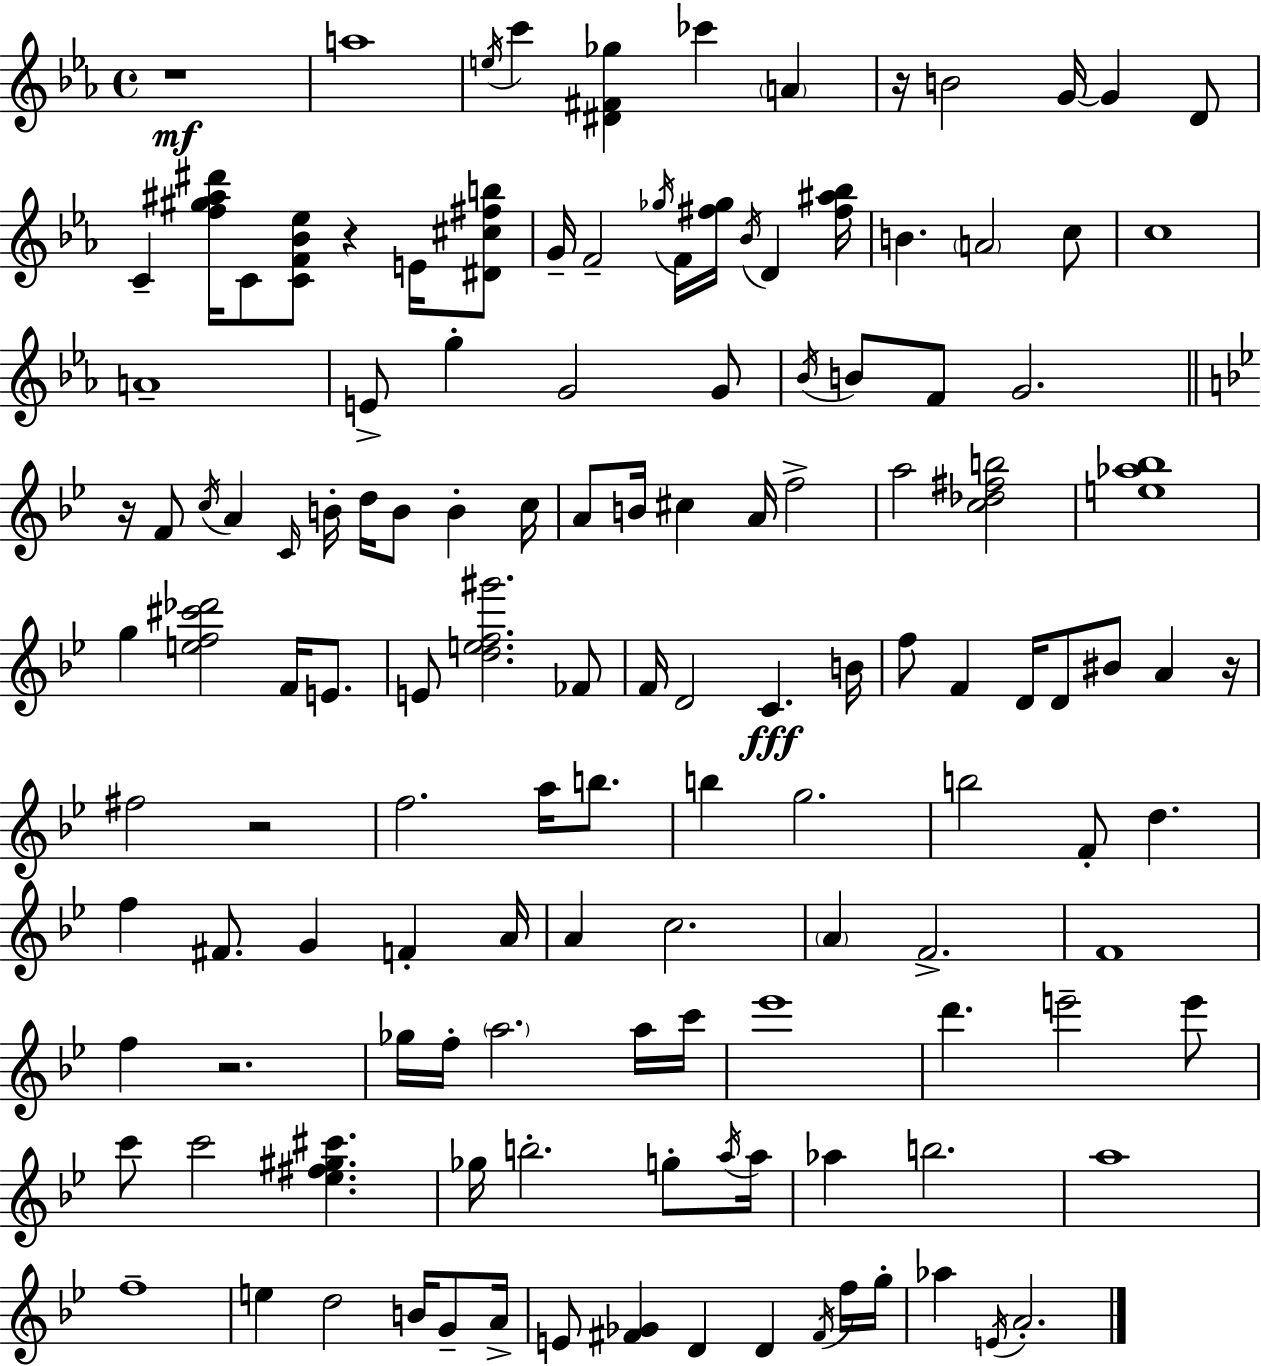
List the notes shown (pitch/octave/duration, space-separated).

R/w A5/w {E5/s} C6/q [D#4,F#4,Gb5]/q Cb6/q A4/q R/s B4/h G4/s G4/q D4/e C4/q [F5,G#5,A#5,D#6]/s C4/e [C4,F4,Bb4,Eb5]/e R/q E4/s [D#4,C#5,F#5,B5]/e G4/s F4/h {Gb5/s} F4/s [F#5,Gb5]/s {Bb4/s} D4/q [F#5,A#5,Bb5]/s B4/q. A4/h C5/e C5/w A4/w E4/e G5/q G4/h G4/e {Bb4/s} B4/e F4/e G4/h. R/s F4/e {C5/s} A4/q {C4/s} B4/s D5/s B4/e B4/q C5/s A4/e B4/s C#5/q A4/s F5/h A5/h [C5,Db5,F#5,B5]/h [E5,Ab5,Bb5]/w G5/q [E5,F5,C#6,Db6]/h F4/s E4/e. E4/e [D5,E5,F5,G#6]/h. Fb4/e F4/s D4/h C4/q. B4/s F5/e F4/q D4/s D4/e B#4/e A4/q R/s F#5/h R/h F5/h. A5/s B5/e. B5/q G5/h. B5/h F4/e D5/q. F5/q F#4/e. G4/q F4/q A4/s A4/q C5/h. A4/q F4/h. F4/w F5/q R/h. Gb5/s F5/s A5/h. A5/s C6/s Eb6/w D6/q. E6/h E6/e C6/e C6/h [Eb5,F#5,G#5,C#6]/q. Gb5/s B5/h. G5/e {A5/s} A5/s Ab5/q B5/h. A5/w F5/w E5/q D5/h B4/s G4/e A4/s E4/e [F#4,Gb4]/q D4/q D4/q {F#4/s} F5/s G5/s Ab5/q {E4/s} A4/h.